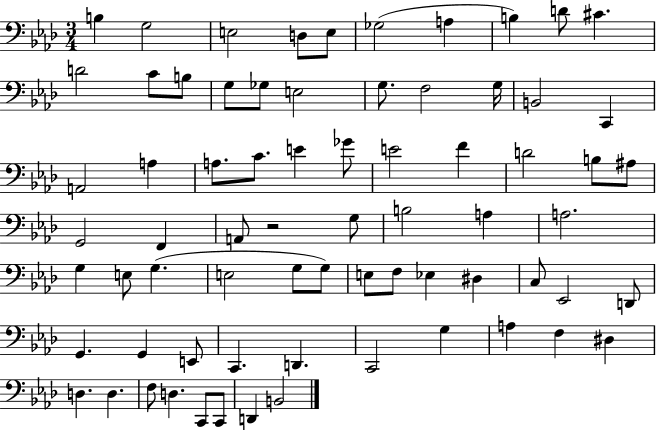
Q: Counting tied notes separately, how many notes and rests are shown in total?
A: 71